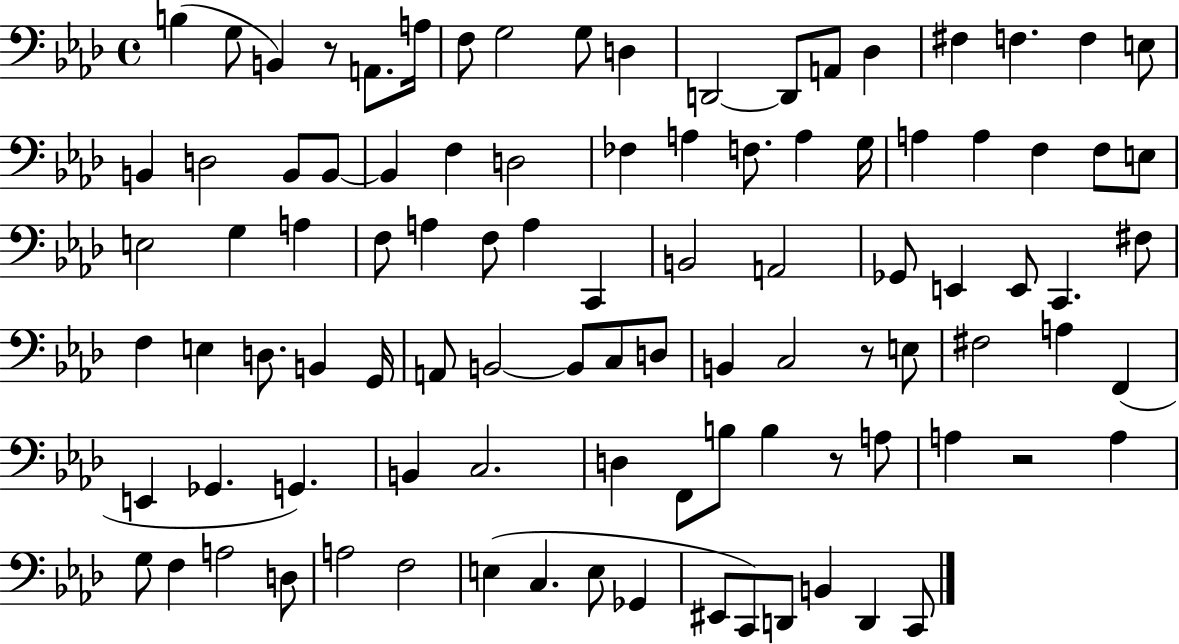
B3/q G3/e B2/q R/e A2/e. A3/s F3/e G3/h G3/e D3/q D2/h D2/e A2/e Db3/q F#3/q F3/q. F3/q E3/e B2/q D3/h B2/e B2/e B2/q F3/q D3/h Fb3/q A3/q F3/e. A3/q G3/s A3/q A3/q F3/q F3/e E3/e E3/h G3/q A3/q F3/e A3/q F3/e A3/q C2/q B2/h A2/h Gb2/e E2/q E2/e C2/q. F#3/e F3/q E3/q D3/e. B2/q G2/s A2/e B2/h B2/e C3/e D3/e B2/q C3/h R/e E3/e F#3/h A3/q F2/q E2/q Gb2/q. G2/q. B2/q C3/h. D3/q F2/e B3/e B3/q R/e A3/e A3/q R/h A3/q G3/e F3/q A3/h D3/e A3/h F3/h E3/q C3/q. E3/e Gb2/q E#2/e C2/e D2/e B2/q D2/q C2/e